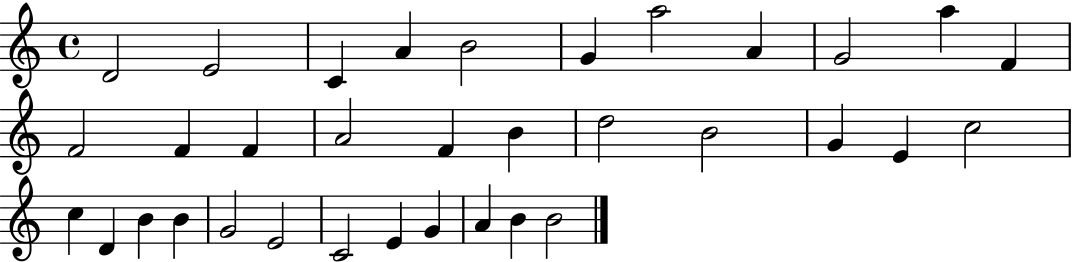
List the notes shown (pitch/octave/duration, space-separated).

D4/h E4/h C4/q A4/q B4/h G4/q A5/h A4/q G4/h A5/q F4/q F4/h F4/q F4/q A4/h F4/q B4/q D5/h B4/h G4/q E4/q C5/h C5/q D4/q B4/q B4/q G4/h E4/h C4/h E4/q G4/q A4/q B4/q B4/h